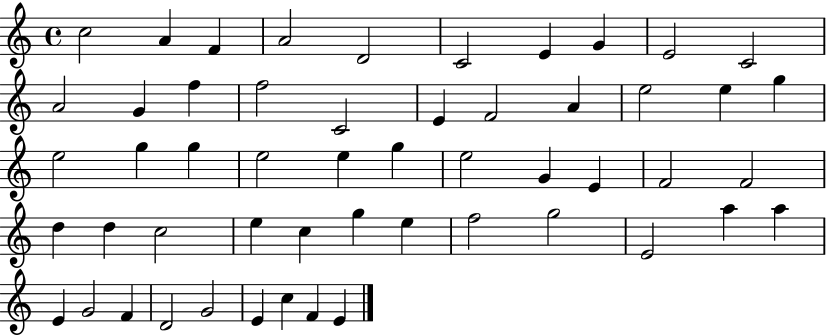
{
  \clef treble
  \time 4/4
  \defaultTimeSignature
  \key c \major
  c''2 a'4 f'4 | a'2 d'2 | c'2 e'4 g'4 | e'2 c'2 | \break a'2 g'4 f''4 | f''2 c'2 | e'4 f'2 a'4 | e''2 e''4 g''4 | \break e''2 g''4 g''4 | e''2 e''4 g''4 | e''2 g'4 e'4 | f'2 f'2 | \break d''4 d''4 c''2 | e''4 c''4 g''4 e''4 | f''2 g''2 | e'2 a''4 a''4 | \break e'4 g'2 f'4 | d'2 g'2 | e'4 c''4 f'4 e'4 | \bar "|."
}